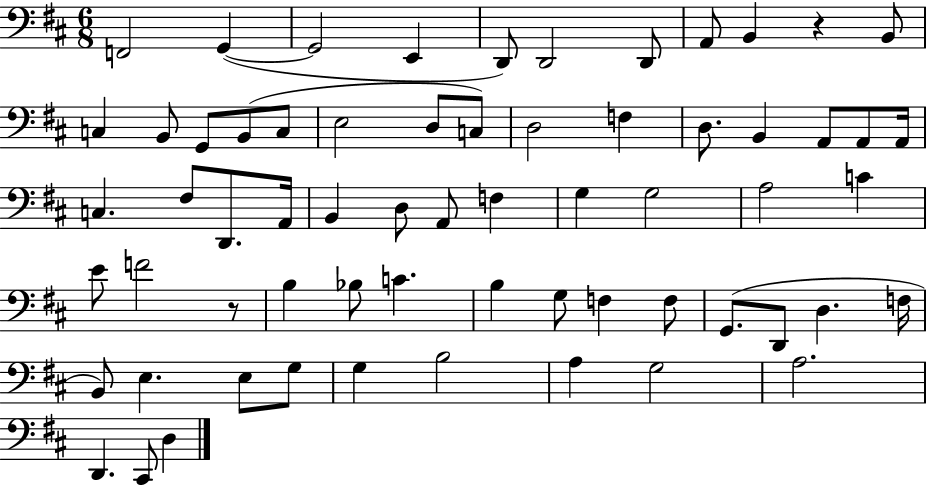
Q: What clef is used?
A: bass